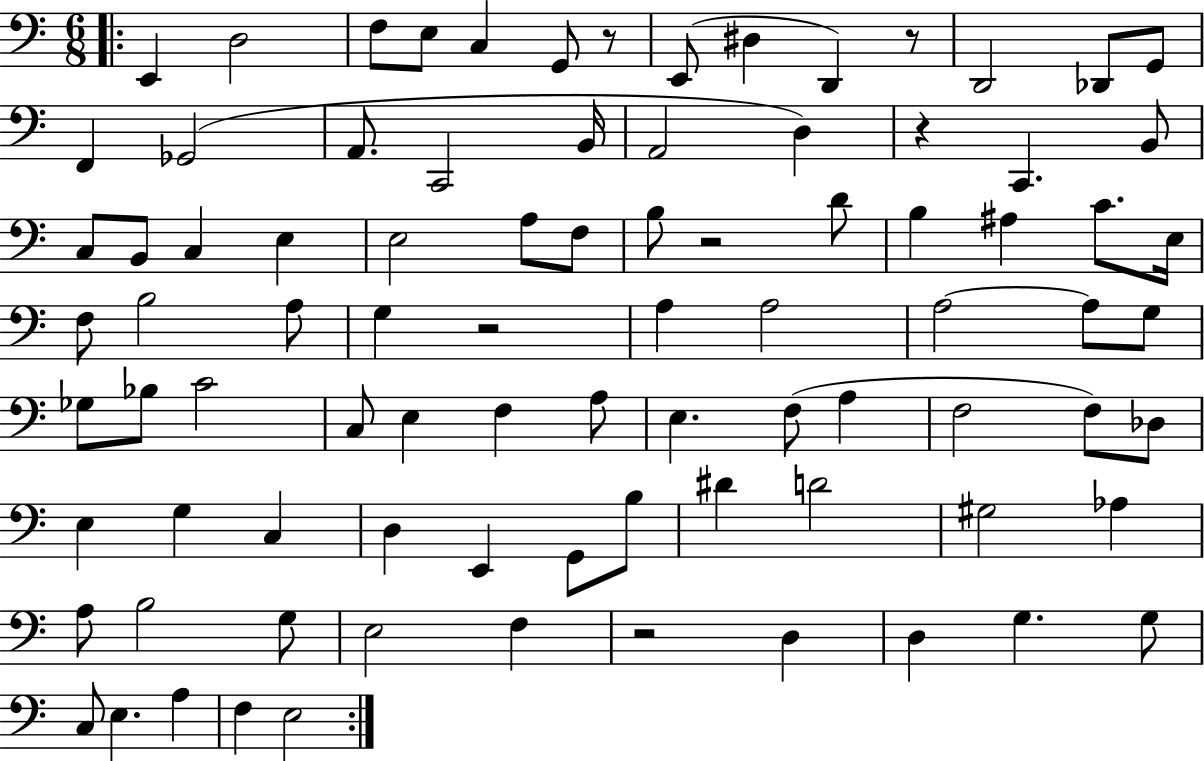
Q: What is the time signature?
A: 6/8